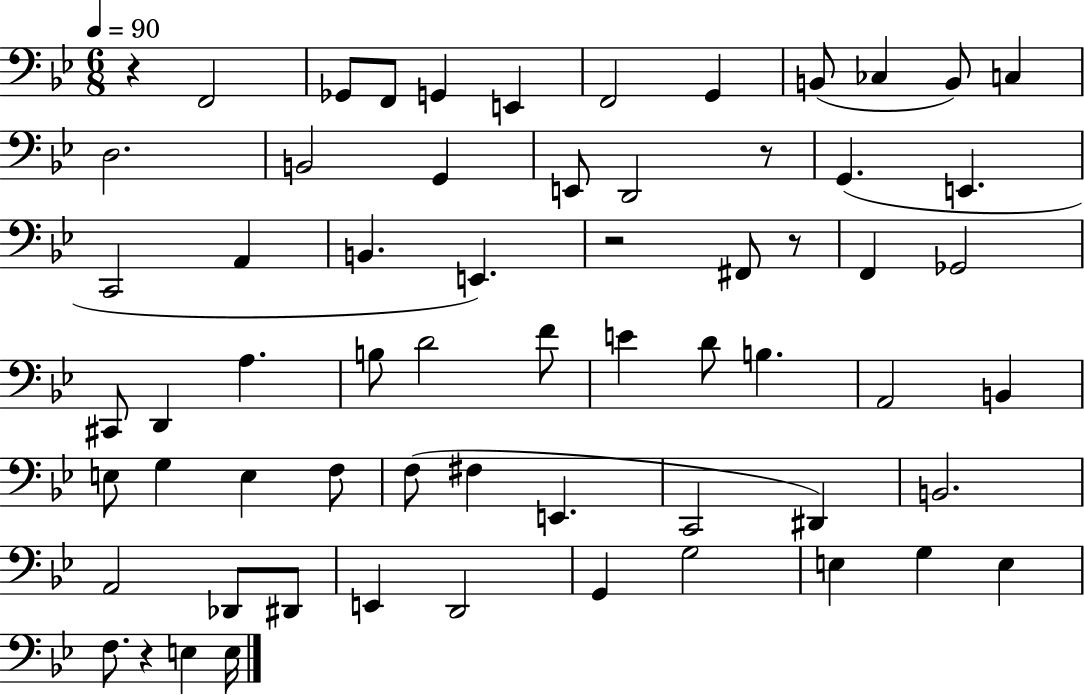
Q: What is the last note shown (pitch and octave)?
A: E3